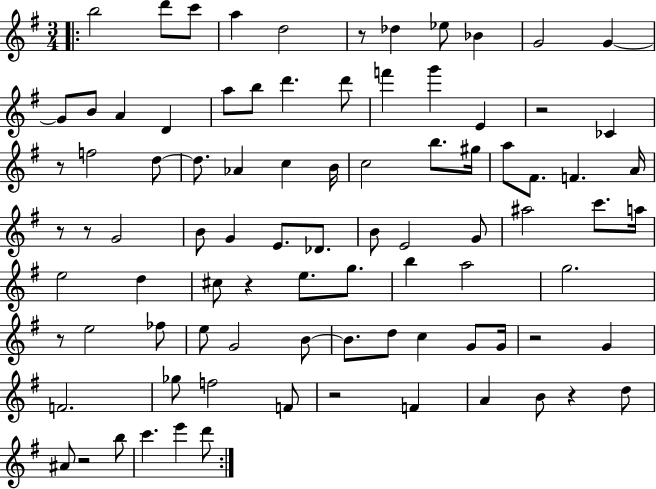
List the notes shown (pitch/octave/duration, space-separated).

B5/h D6/e C6/e A5/q D5/h R/e Db5/q Eb5/e Bb4/q G4/h G4/q G4/e B4/e A4/q D4/q A5/e B5/e D6/q. D6/e F6/q G6/q E4/q R/h Cb4/q R/e F5/h D5/e D5/e. Ab4/q C5/q B4/s C5/h B5/e. G#5/s A5/e F#4/e. F4/q. A4/s R/e R/e G4/h B4/e G4/q E4/e. Db4/e. B4/e E4/h G4/e A#5/h C6/e. A5/s E5/h D5/q C#5/e R/q E5/e. G5/e. B5/q A5/h G5/h. R/e E5/h Fb5/e E5/e G4/h B4/e B4/e. D5/e C5/q G4/e G4/s R/h G4/q F4/h. Gb5/e F5/h F4/e R/h F4/q A4/q B4/e R/q D5/e A#4/e R/h B5/e C6/q. E6/q D6/e